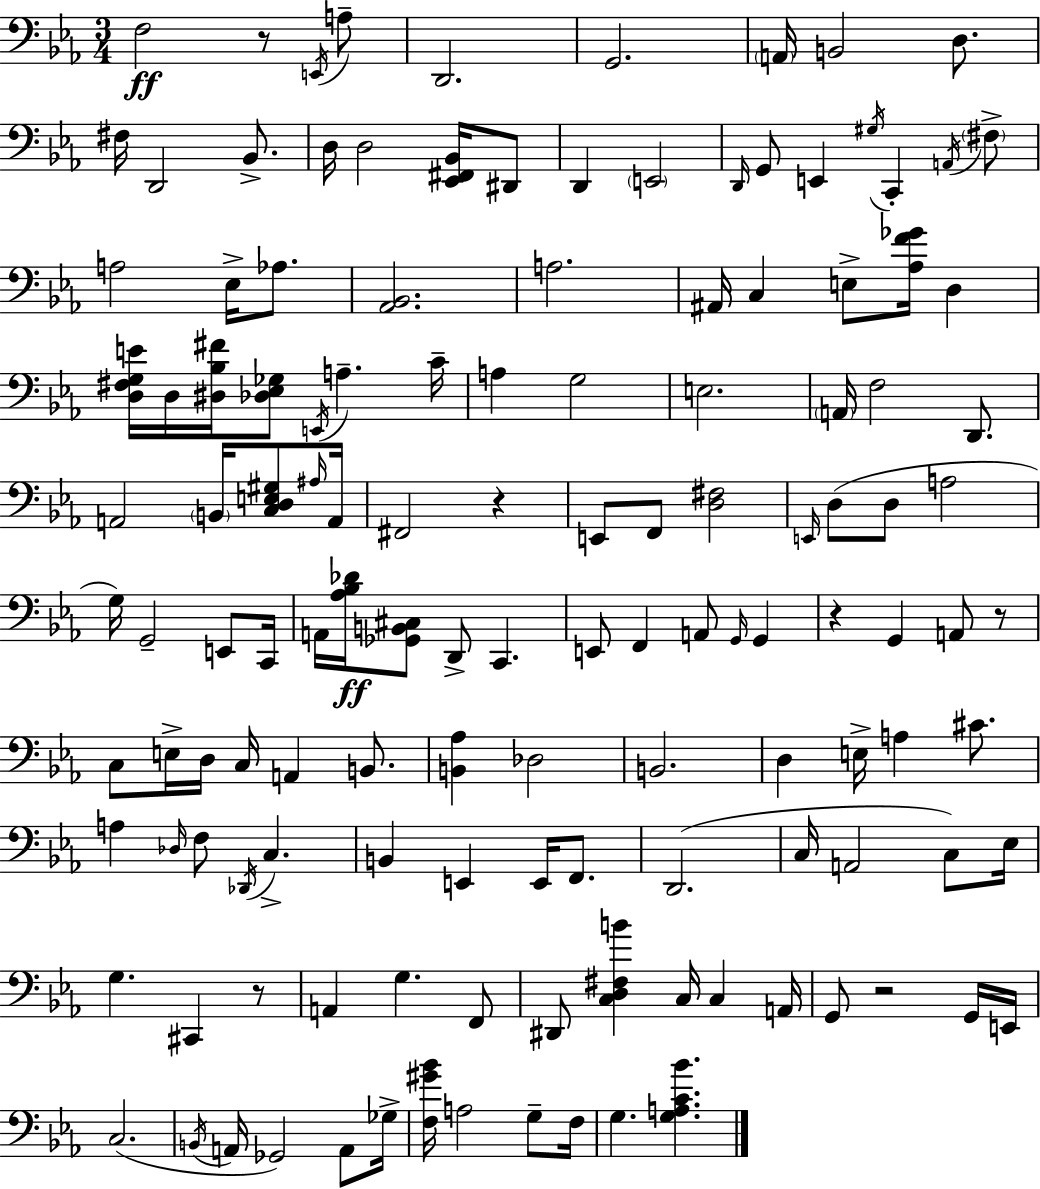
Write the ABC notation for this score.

X:1
T:
M:3/4
L:1/8
K:Eb clef=bass
!ff!F,4 z {/=E,,/2} !tenuto!=A, | D,,6 | G,,6 | =A,,/2 =B,,4 D,3/2 |
^F,/2 D,,4 !accent!B,,3/2 | D,/2 D,4 [E,,^F,,B,,]/2 ^D,, | D,,2 =E,,4 | {D,,/2} G,, =E,,2 {/^G,/2} .C,,2 {/=A,,/2} !accent!^F, |
=A,4 !accent!E,/2 _A,3/2 | [A,,B,,]6 | =A,6 | ^A,,/2 C,2 !accent!=E, [_A,F_G]/2 D,2 |
[D,^F,G,=E]/2 D,/2 [^D,B,^F]/2 [_D,_E,_G,] {/=E,,/2} !tenuto!=A,3 !tenuto!C/2 | =A,2 G,4 | =E,6 | =A,,/2 F,4 D,,3/2 |
=A,,4 =B,,/2 [C,D,=E,^G,] {^A,/2} =A,,/2 | ^F,,4 z2 | =E,, F,, [D,^F,]4 | {=E,,/2} (D, D, =A,4 |
G,/2) !tenuto!G,,4 =E,, C,,/2 | =A,,/2 !ff![_A,B,_D]/2 [_G,,=B,,^C,] !accent!=D,, =C,,3 | =E,, F,,2 =A,, {G,,/2} G,,2 | z2 G,,2 =A,, z |
C, !accent!=E,/2 D,/2 C,/2 =A,,2 =B,,3/2 | [=B,,A,]2 _D,4 | =B,,6 | D,2 !accent!=E,/2 =A,2 ^C3/2 |
=A,2 {_D,/2} F, {/_D,,/2} !accent!C,3 | =B,,2 =E,,2 =E,,/2 F,,3/2 | (D,,6 | C,/2 =A,,4 C,) E,/2 |
G,3 ^C,,2 z | =A,,2 G,3 F,, | ^D,, [C,=D,^F,=B]2 C,/2 C,2 =A,,/2 | G,, z4 G,,/2 =E,,/2 |
(C,6 | {/=B,,/2} =A,,/2 _G,,4) =A,, !accent!_G,/2 | [F,^GB]/2 =A,4 !tenuto!=G, F,/2 | G,3 [G,=A,CB]3 |]